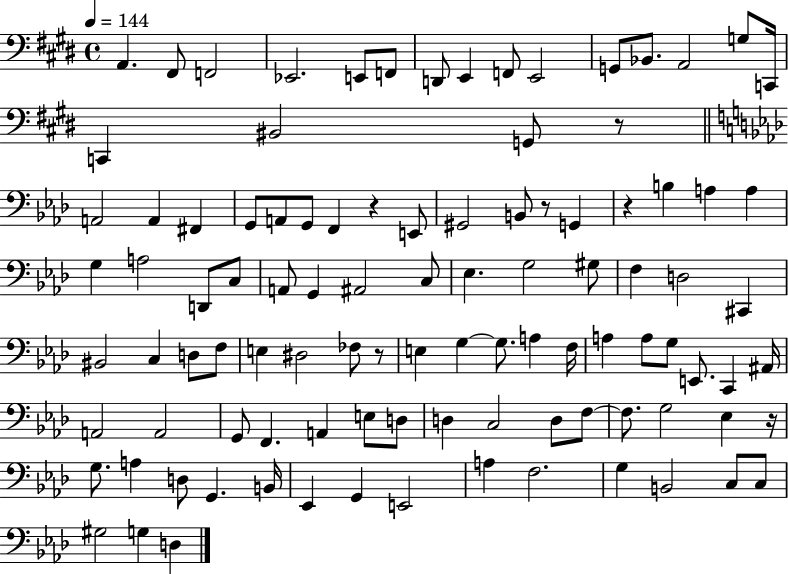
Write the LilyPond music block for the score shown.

{
  \clef bass
  \time 4/4
  \defaultTimeSignature
  \key e \major
  \tempo 4 = 144
  a,4. fis,8 f,2 | ees,2. e,8 f,8 | d,8 e,4 f,8 e,2 | g,8 bes,8. a,2 g8 c,16 | \break c,4 bis,2 g,8 r8 | \bar "||" \break \key aes \major a,2 a,4 fis,4 | g,8 a,8 g,8 f,4 r4 e,8 | gis,2 b,8 r8 g,4 | r4 b4 a4 a4 | \break g4 a2 d,8 c8 | a,8 g,4 ais,2 c8 | ees4. g2 gis8 | f4 d2 cis,4 | \break bis,2 c4 d8 f8 | e4 dis2 fes8 r8 | e4 g4~ g8. a4 f16 | a4 a8 g8 e,8. c,4 ais,16 | \break a,2 a,2 | g,8 f,4. a,4 e8 d8 | d4 c2 d8 f8~ | f8. g2 ees4 r16 | \break g8. a4 d8 g,4. b,16 | ees,4 g,4 e,2 | a4 f2. | g4 b,2 c8 c8 | \break gis2 g4 d4 | \bar "|."
}